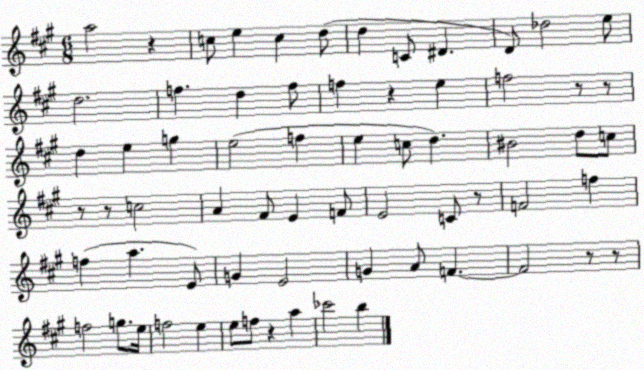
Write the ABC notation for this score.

X:1
T:
M:6/8
L:1/8
K:A
a4 z2 | =c e2 =c2 (d | d2 =C ^D3 | D) _d4 e |
d6 | =f3 d2 =f | =f2 z2 e2 | =f4 z z |
d2 e2 =g2 | (e4 =f2 | e2 =c d3) | ^B4 d =c |
z z =c4 | A2 F E2 =F | E4 =C z | =F4 =f2 |
(=f2 a3 E) | =G2 E4 | =G2 A =F3- | =F4 z z |
=f4 =g3/2 e/2 | =f4 e2 | e =f z2 a2 | _c'4 b2 |]